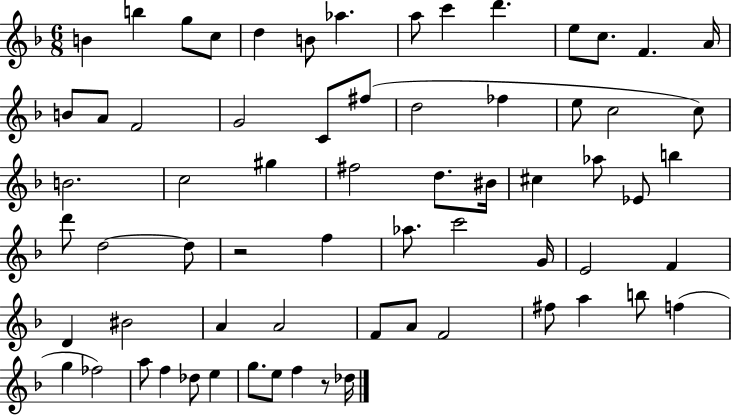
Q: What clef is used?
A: treble